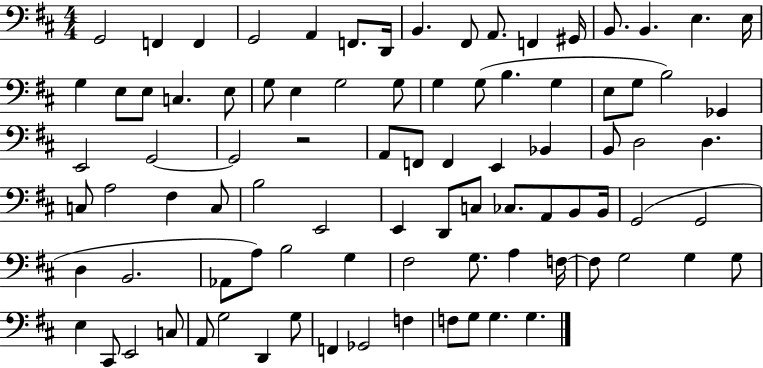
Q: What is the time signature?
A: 4/4